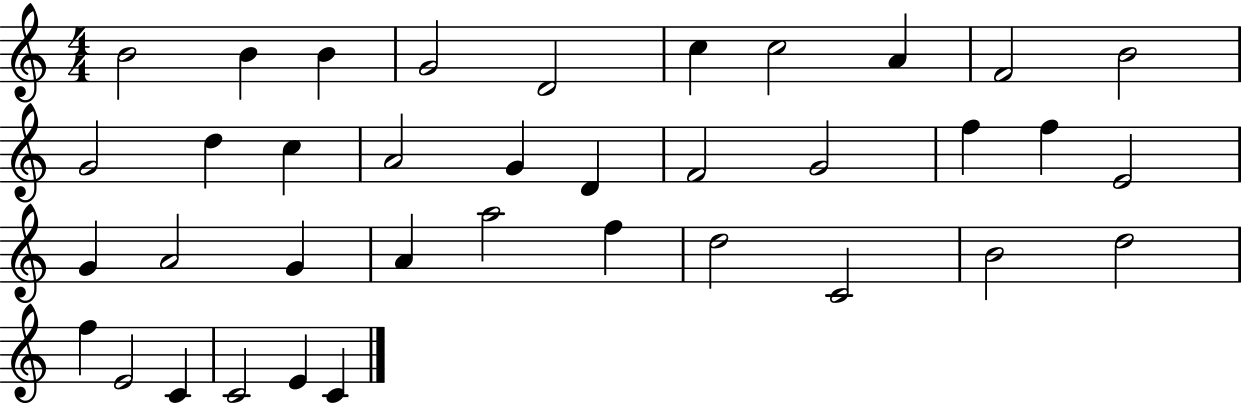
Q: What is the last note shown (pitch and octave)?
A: C4